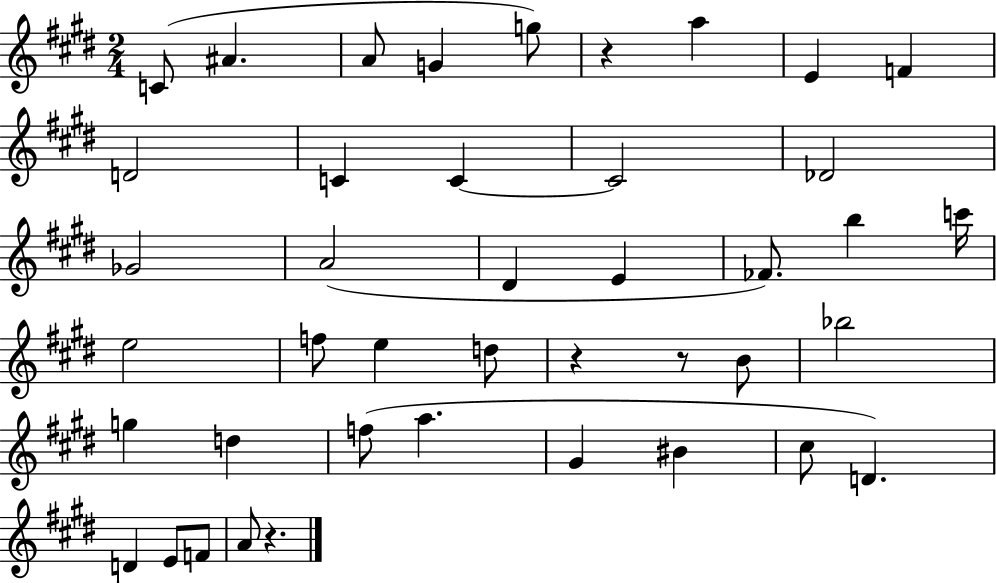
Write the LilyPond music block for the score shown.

{
  \clef treble
  \numericTimeSignature
  \time 2/4
  \key e \major
  c'8( ais'4. | a'8 g'4 g''8) | r4 a''4 | e'4 f'4 | \break d'2 | c'4 c'4~ | c'2 | des'2 | \break ges'2 | a'2( | dis'4 e'4 | fes'8.) b''4 c'''16 | \break e''2 | f''8 e''4 d''8 | r4 r8 b'8 | bes''2 | \break g''4 d''4 | f''8( a''4. | gis'4 bis'4 | cis''8 d'4.) | \break d'4 e'8 f'8 | a'8 r4. | \bar "|."
}